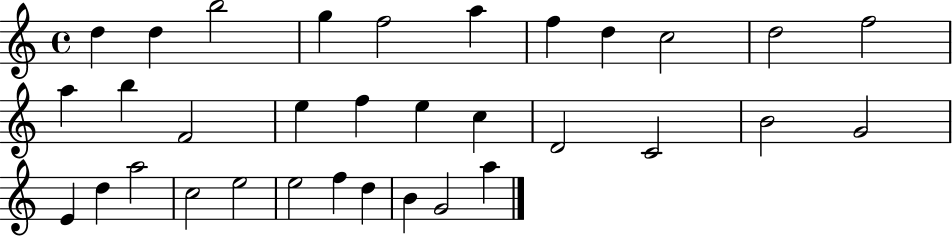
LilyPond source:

{
  \clef treble
  \time 4/4
  \defaultTimeSignature
  \key c \major
  d''4 d''4 b''2 | g''4 f''2 a''4 | f''4 d''4 c''2 | d''2 f''2 | \break a''4 b''4 f'2 | e''4 f''4 e''4 c''4 | d'2 c'2 | b'2 g'2 | \break e'4 d''4 a''2 | c''2 e''2 | e''2 f''4 d''4 | b'4 g'2 a''4 | \break \bar "|."
}